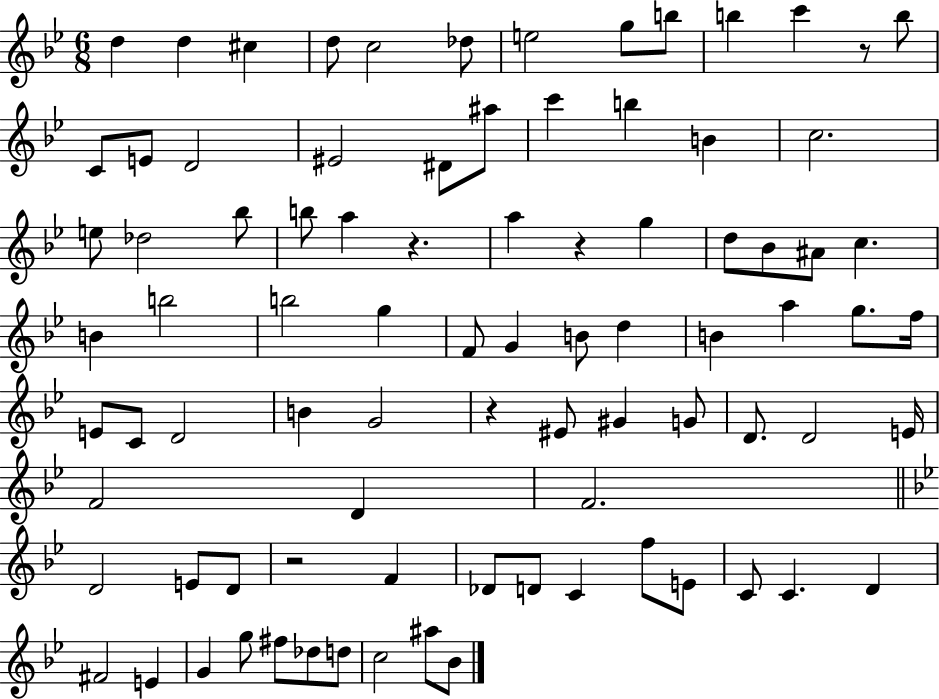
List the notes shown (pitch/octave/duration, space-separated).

D5/q D5/q C#5/q D5/e C5/h Db5/e E5/h G5/e B5/e B5/q C6/q R/e B5/e C4/e E4/e D4/h E#4/h D#4/e A#5/e C6/q B5/q B4/q C5/h. E5/e Db5/h Bb5/e B5/e A5/q R/q. A5/q R/q G5/q D5/e Bb4/e A#4/e C5/q. B4/q B5/h B5/h G5/q F4/e G4/q B4/e D5/q B4/q A5/q G5/e. F5/s E4/e C4/e D4/h B4/q G4/h R/q E#4/e G#4/q G4/e D4/e. D4/h E4/s F4/h D4/q F4/h. D4/h E4/e D4/e R/h F4/q Db4/e D4/e C4/q F5/e E4/e C4/e C4/q. D4/q F#4/h E4/q G4/q G5/e F#5/e Db5/e D5/e C5/h A#5/e Bb4/e